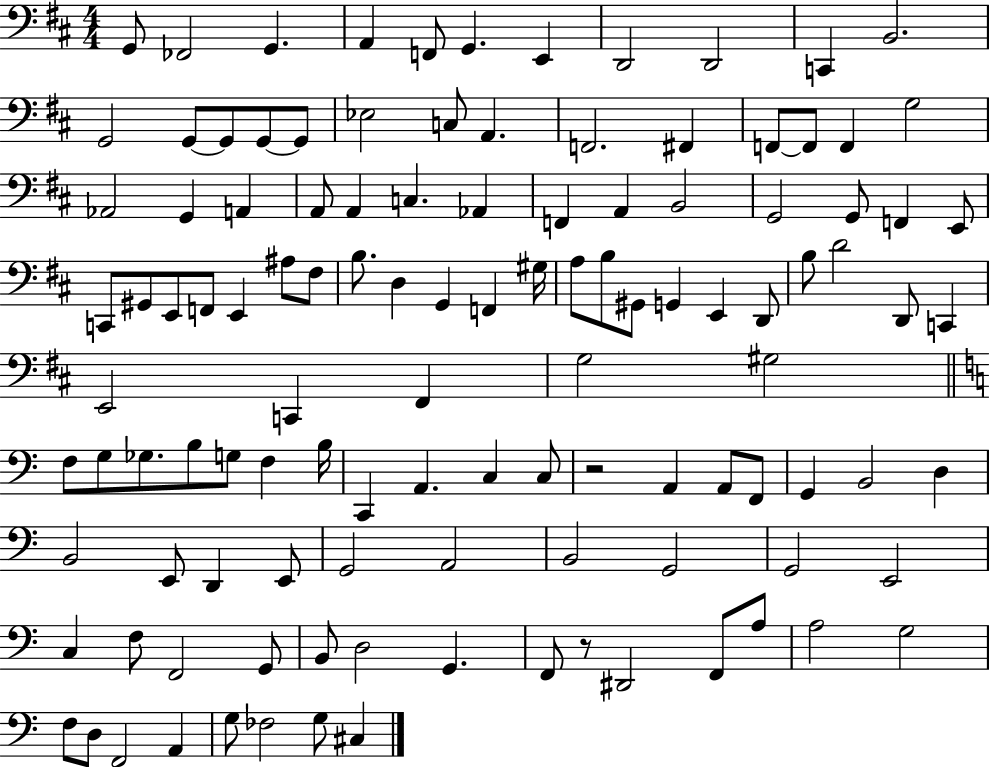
{
  \clef bass
  \numericTimeSignature
  \time 4/4
  \key d \major
  g,8 fes,2 g,4. | a,4 f,8 g,4. e,4 | d,2 d,2 | c,4 b,2. | \break g,2 g,8~ g,8 g,8~ g,8 | ees2 c8 a,4. | f,2. fis,4 | f,8~ f,8 f,4 g2 | \break aes,2 g,4 a,4 | a,8 a,4 c4. aes,4 | f,4 a,4 b,2 | g,2 g,8 f,4 e,8 | \break c,8 gis,8 e,8 f,8 e,4 ais8 fis8 | b8. d4 g,4 f,4 gis16 | a8 b8 gis,8 g,4 e,4 d,8 | b8 d'2 d,8 c,4 | \break e,2 c,4 fis,4 | g2 gis2 | \bar "||" \break \key c \major f8 g8 ges8. b8 g8 f4 b16 | c,4 a,4. c4 c8 | r2 a,4 a,8 f,8 | g,4 b,2 d4 | \break b,2 e,8 d,4 e,8 | g,2 a,2 | b,2 g,2 | g,2 e,2 | \break c4 f8 f,2 g,8 | b,8 d2 g,4. | f,8 r8 dis,2 f,8 a8 | a2 g2 | \break f8 d8 f,2 a,4 | g8 fes2 g8 cis4 | \bar "|."
}